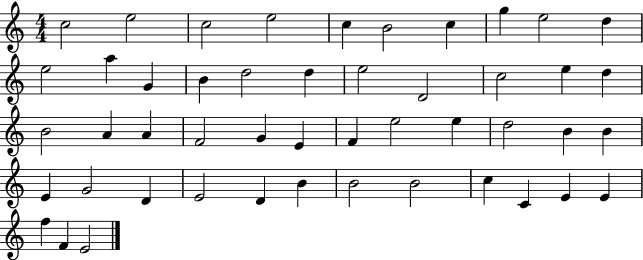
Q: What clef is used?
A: treble